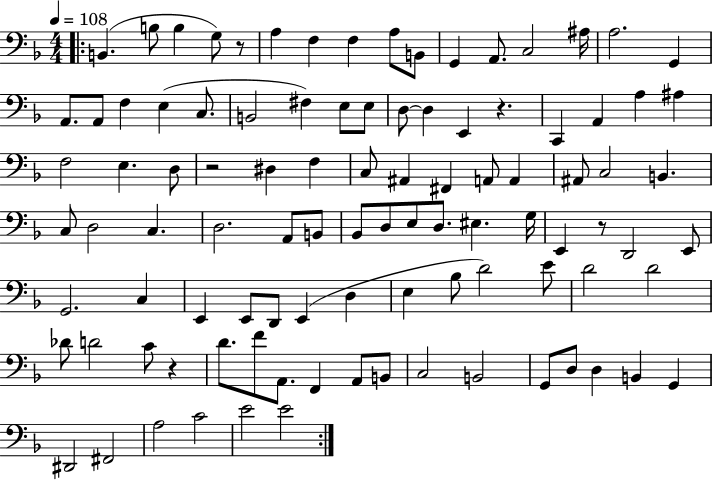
{
  \clef bass
  \numericTimeSignature
  \time 4/4
  \key f \major
  \tempo 4 = 108
  \repeat volta 2 { \bar ".|:" b,4.( b8 b4 g8) r8 | a4 f4 f4 a8 b,8 | g,4 a,8. c2 ais16 | a2. g,4 | \break a,8. a,8 f4 e4( c8. | b,2 fis4) e8 e8 | d8~ d4 e,4 r4. | c,4 a,4 a4 ais4 | \break f2 e4. d8 | r2 dis4 f4 | c8 ais,4 fis,4 a,8 a,4 | ais,8 c2 b,4. | \break c8 d2 c4. | d2. a,8 b,8 | bes,8 d8 e8 d8. eis4. g16 | e,4 r8 d,2 e,8 | \break g,2. c4 | e,4 e,8 d,8 e,4( d4 | e4 bes8 d'2) e'8 | d'2 d'2 | \break des'8 d'2 c'8 r4 | d'8. f'8 a,8. f,4 a,8 b,8 | c2 b,2 | g,8 d8 d4 b,4 g,4 | \break dis,2 fis,2 | a2 c'2 | e'2 e'2 | }
}